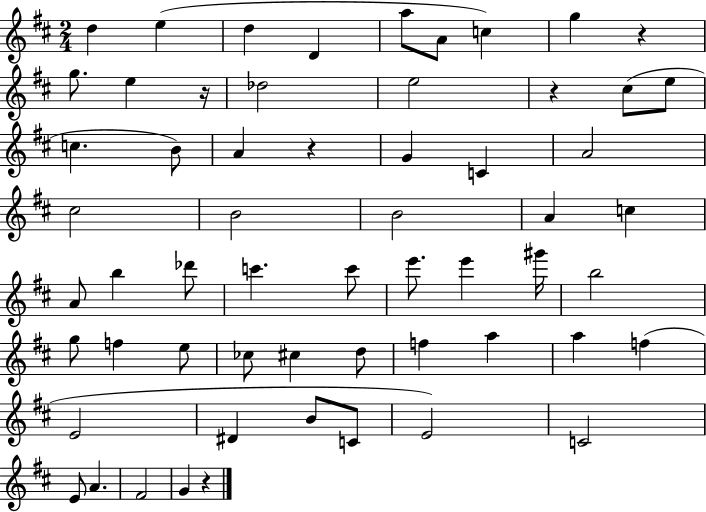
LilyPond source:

{
  \clef treble
  \numericTimeSignature
  \time 2/4
  \key d \major
  d''4 e''4( | d''4 d'4 | a''8 a'8 c''4) | g''4 r4 | \break g''8. e''4 r16 | des''2 | e''2 | r4 cis''8( e''8 | \break c''4. b'8) | a'4 r4 | g'4 c'4 | a'2 | \break cis''2 | b'2 | b'2 | a'4 c''4 | \break a'8 b''4 des'''8 | c'''4. c'''8 | e'''8. e'''4 gis'''16 | b''2 | \break g''8 f''4 e''8 | ces''8 cis''4 d''8 | f''4 a''4 | a''4 f''4( | \break e'2 | dis'4 b'8 c'8 | e'2) | c'2 | \break e'8 a'4. | fis'2 | g'4 r4 | \bar "|."
}